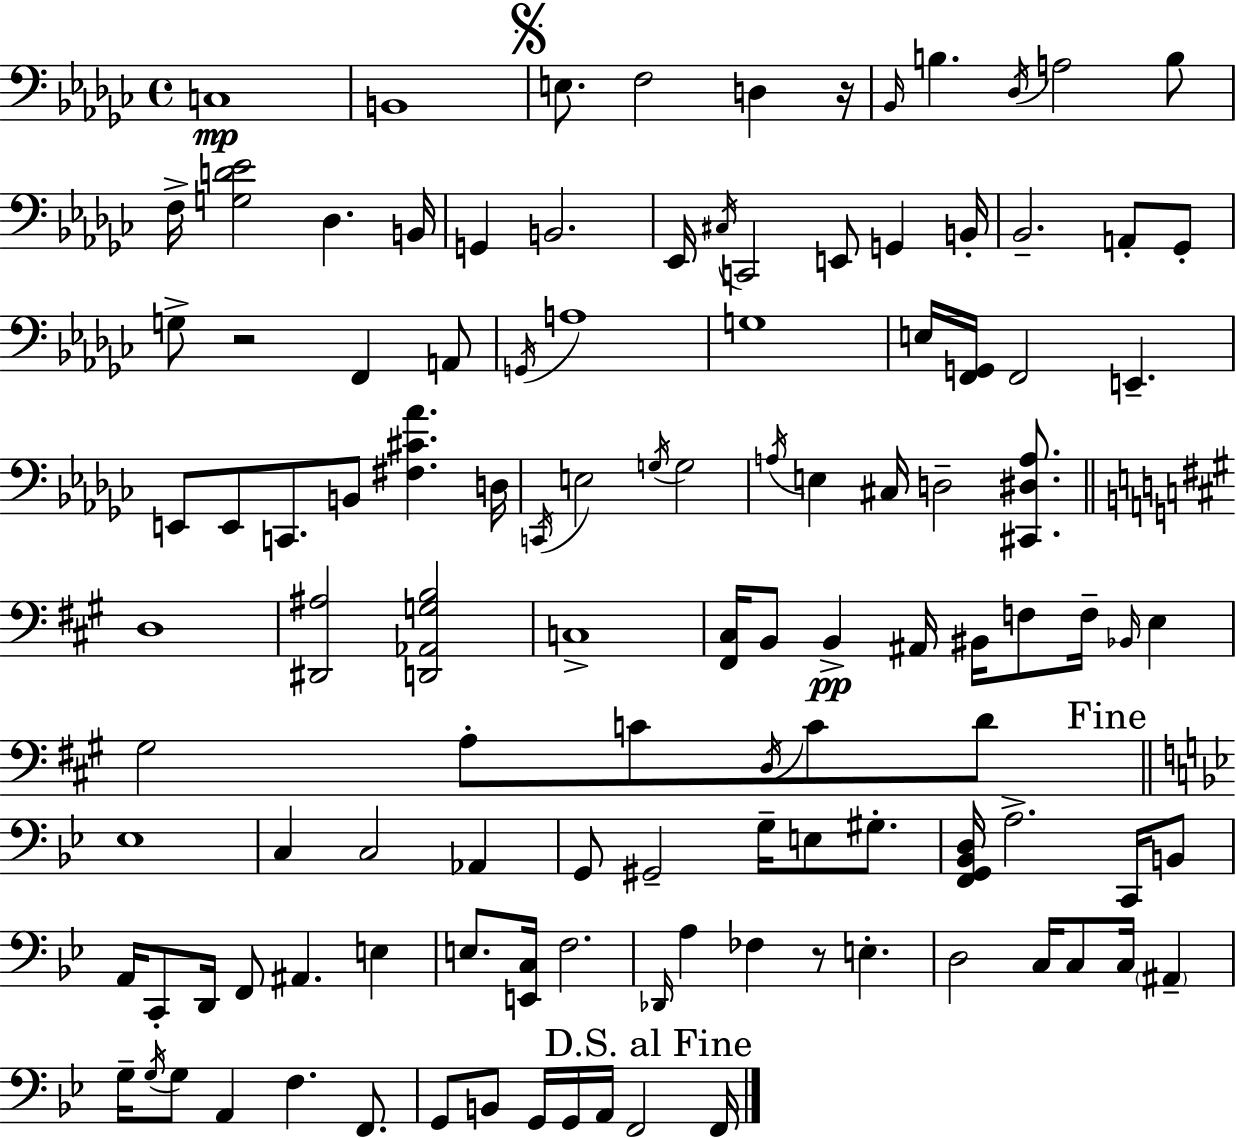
X:1
T:
M:C
L:1/8
K:Ebm clef=bass
!mp!=C,8 | =B,,8 !segno!| =E,3/2 F,4 =D,2 z/2 | {B,,/2} =B,3 {/D,/2} =A,4 =B, |
!accent!F,/2 [=G,=DE]4 _D,3 =B,,/2 | =G,,2 =B,,6 | E,,/2 {/^C,/2} =C,,4 =E,, =G,,2 .=B,,/2 | !tenuto!B,,6 .=A,, .G,, |
!accent!=G, z4 F,,2 =A,, | {/=G,,/2} =A,8 | =G,8 | =E,/2 [F,,=G,,]/2 F,,4 !tenuto!=E,,3 |
=E,, =E,, =C,,3/2 =B,, [^F,^CA]3 =D,/2 | {/=C,,/2} =E,4 {/=G,/2} =G,4 | {/=A,/2} =E,2 ^C,/2 !tenuto!=D,4 [^C,,^D,=A,]3/2 ||
K:A clef=bass
D,8 | [^D,,^A,]4 [=D,,_A,,=G,B,]4 | !accent!=C,8 | [F,,C,]/2 B,, !pp!!accent!B,,2 ^A,,/2 ^B,,/2 =F, !tenuto!=F,/2 {_B,,/2} E,2 |
G,4 .A, =C {/D,/2} =C D "^Fine"||
K:Bb clef=bass
E,8 | C,2 C,4 _A,,2 | G,, !tenuto!^G,,4 !tenuto!=G,/2 =E, .^G,3/2 | [F,,G,,B,,D,]/2 !accent!A,6 C,,/2 =B,, |
A,,/2 .C,, D,,/2 F,, ^A,,3 =E,2 | =E,3/2 [=E,,C,]/2 F,6 | {_D,,/2} A,2 _F,2 z .=E,3 | D,4 C,/2 C, C,/2 !tenuto!^A,,2 |
!tenuto!G,/2 {/G,/2} G, A,,2 F,3 F,,3/2 | G,, =B,, G,,/2 G,,/2 A,,/2 F,,4 F,,/2 "^D.S. al Fine"|]